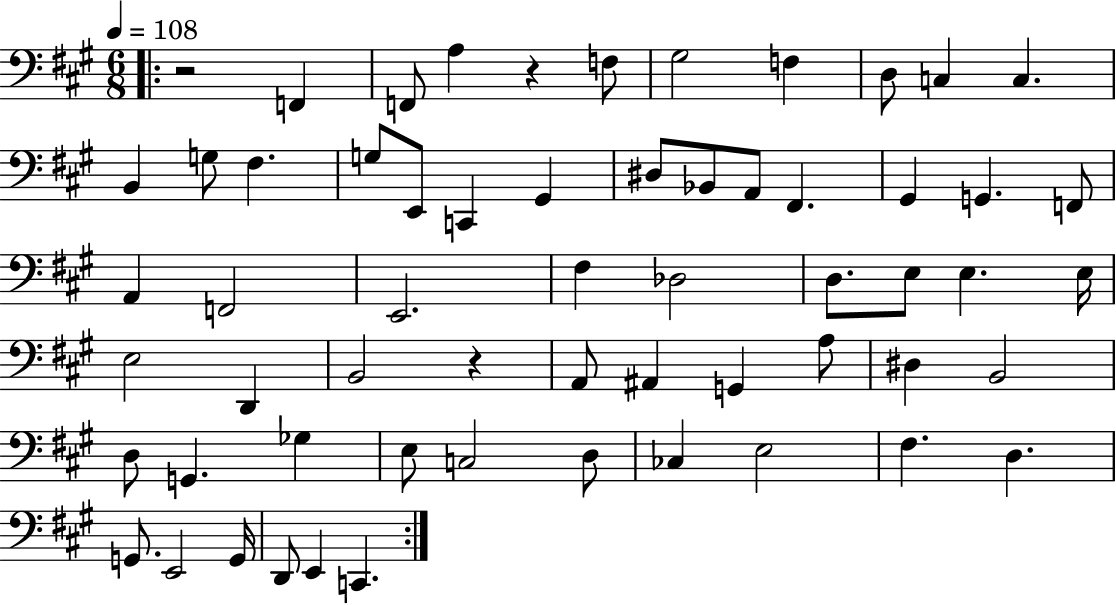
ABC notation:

X:1
T:
M:6/8
L:1/8
Q:1/4=108
K:A clef=bass
|: z4 =F,,2 | =F,, A,2 z2 =F, | G,4 =F,2 | D, =C,2 =C,3 |
B,,2 =G, F,3 | =G, E,, =C,,2 ^G,,2 | ^D, _B,, A,, F,,3 | G,,2 =G,,3 =F,, |
A,,2 =F,,4 | E,,6 | F,2 _D,4 | D,3/2 E, E,3 E,/2 |
E,4 D,,2 | B,,4 z2 | A,, ^A,,2 =G,,2 =A, | ^D,2 B,,4 |
D, =G,,3 _G,2 | E, =C,4 D, | _C,2 E,4 | F,3 D,3 |
=G,,3/2 E,,4 =G,,/2 | D,, E,,2 =C,,3 :|